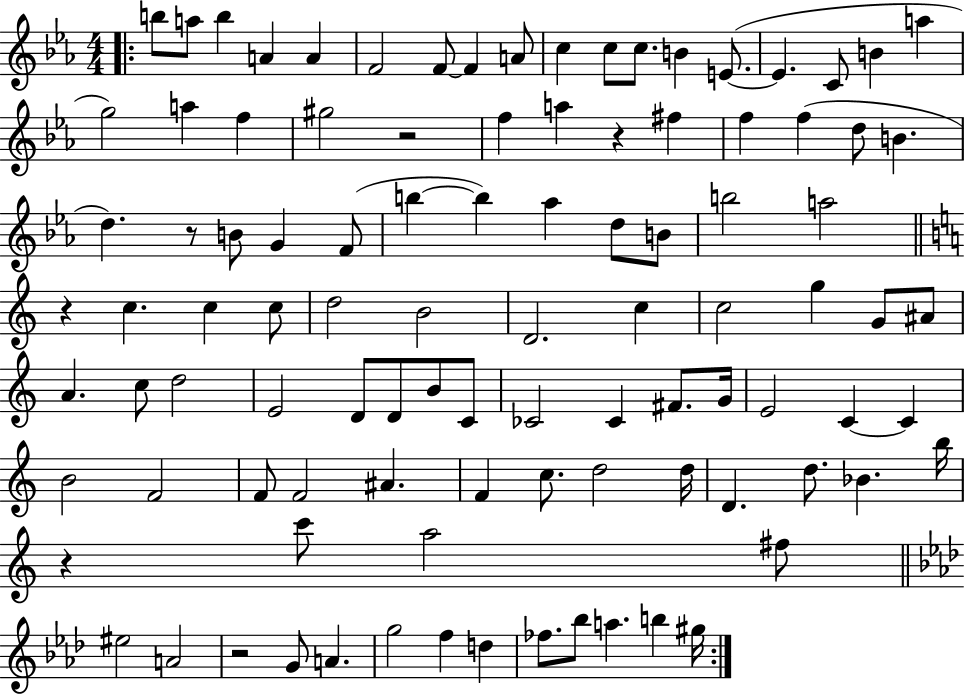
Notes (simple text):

B5/e A5/e B5/q A4/q A4/q F4/h F4/e F4/q A4/e C5/q C5/e C5/e. B4/q E4/e. E4/q. C4/e B4/q A5/q G5/h A5/q F5/q G#5/h R/h F5/q A5/q R/q F#5/q F5/q F5/q D5/e B4/q. D5/q. R/e B4/e G4/q F4/e B5/q B5/q Ab5/q D5/e B4/e B5/h A5/h R/q C5/q. C5/q C5/e D5/h B4/h D4/h. C5/q C5/h G5/q G4/e A#4/e A4/q. C5/e D5/h E4/h D4/e D4/e B4/e C4/e Cb4/h Cb4/q F#4/e. G4/s E4/h C4/q C4/q B4/h F4/h F4/e F4/h A#4/q. F4/q C5/e. D5/h D5/s D4/q. D5/e. Bb4/q. B5/s R/q C6/e A5/h F#5/e E#5/h A4/h R/h G4/e A4/q. G5/h F5/q D5/q Fb5/e. Bb5/e A5/q. B5/q G#5/s